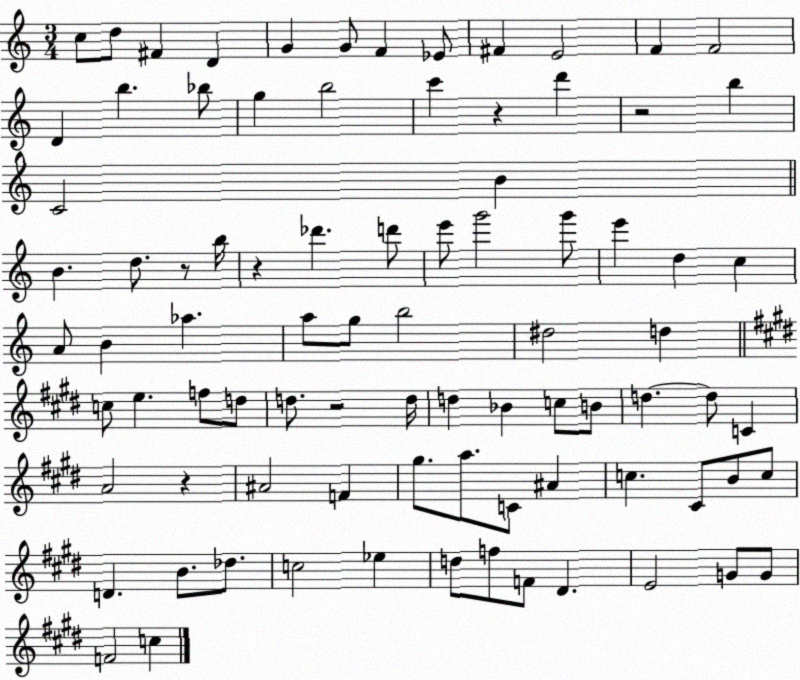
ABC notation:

X:1
T:
M:3/4
L:1/8
K:C
c d ^F2 D2 | G2 G F2 _E | ^F2 E4 | F2 F4 |
D2 b3 _b | g2 b4 | c'2 z2 d'2 | z4 b2 |
C4 B2 ||
K:Am
B3 d3/2 z b/2 | z2 _d'3 =d' | e' g'4 g' | e'2 d2 c2 |
A B2 _a3 | a g b4 | ^d4 =d2 ||
K:E
=c e3 =f =d | =d3/2 z4 =d/2 | =d2 _B2 =c =B | =d3- =d =C2 |
A4 z2 | ^A4 =F2 | g3/2 a3/2 =C ^A2 | =c3 ^C B =c |
=D3 B3/2 _d3/2 | =c4 _e2 | =d =f =F ^D3 | E4 =G =G |
=F4 =c2 |]